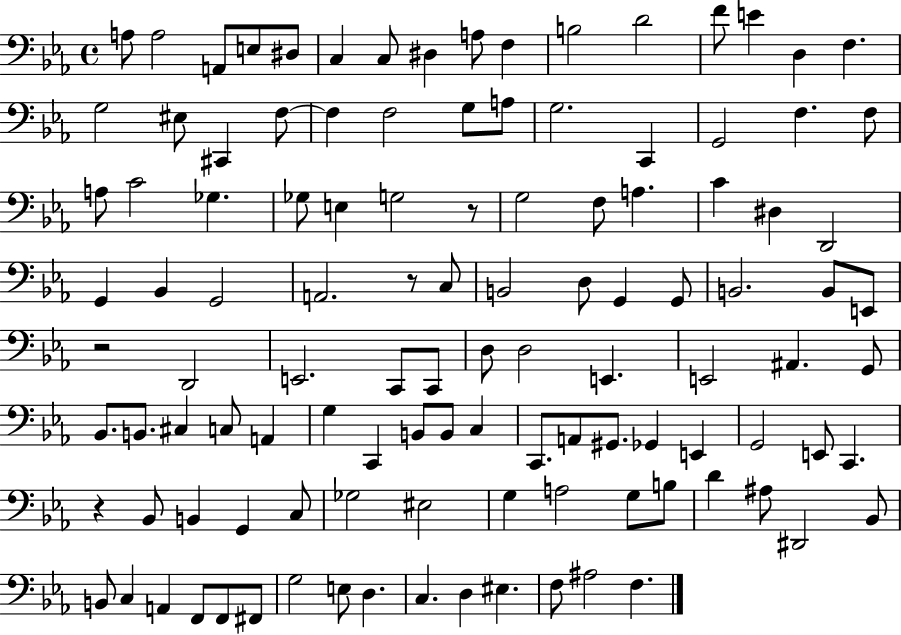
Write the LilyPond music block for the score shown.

{
  \clef bass
  \time 4/4
  \defaultTimeSignature
  \key ees \major
  a8 a2 a,8 e8 dis8 | c4 c8 dis4 a8 f4 | b2 d'2 | f'8 e'4 d4 f4. | \break g2 eis8 cis,4 f8~ | f4 f2 g8 a8 | g2. c,4 | g,2 f4. f8 | \break a8 c'2 ges4. | ges8 e4 g2 r8 | g2 f8 a4. | c'4 dis4 d,2 | \break g,4 bes,4 g,2 | a,2. r8 c8 | b,2 d8 g,4 g,8 | b,2. b,8 e,8 | \break r2 d,2 | e,2. c,8 c,8 | d8 d2 e,4. | e,2 ais,4. g,8 | \break bes,8. b,8. cis4 c8 a,4 | g4 c,4 b,8 b,8 c4 | c,8. a,8 gis,8. ges,4 e,4 | g,2 e,8 c,4. | \break r4 bes,8 b,4 g,4 c8 | ges2 eis2 | g4 a2 g8 b8 | d'4 ais8 dis,2 bes,8 | \break b,8 c4 a,4 f,8 f,8 fis,8 | g2 e8 d4. | c4. d4 eis4. | f8 ais2 f4. | \break \bar "|."
}